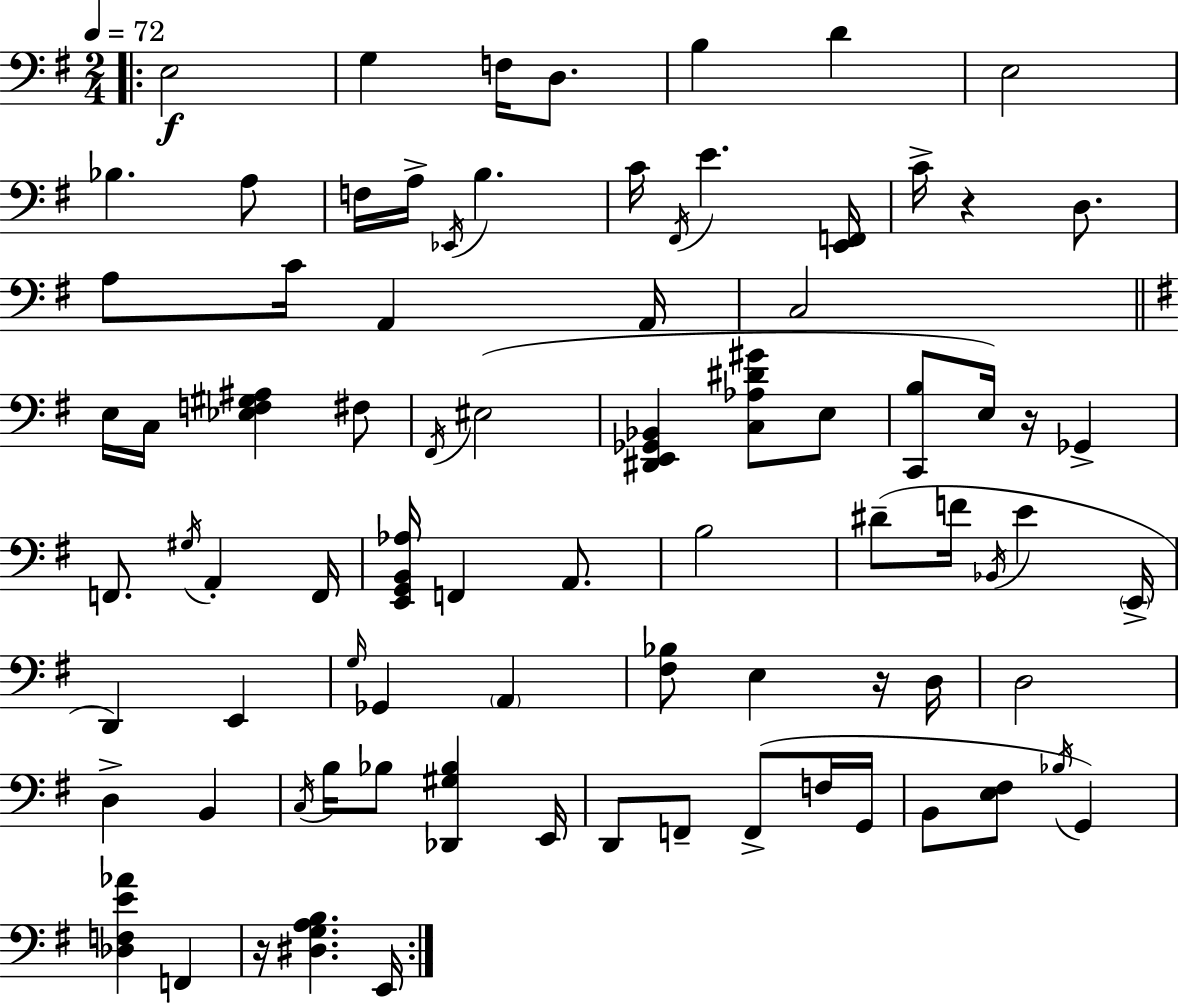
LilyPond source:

{
  \clef bass
  \numericTimeSignature
  \time 2/4
  \key g \major
  \tempo 4 = 72
  \repeat volta 2 { \bar ".|:" e2\f | g4 f16 d8. | b4 d'4 | e2 | \break bes4. a8 | f16 a16-> \acciaccatura { ees,16 } b4. | c'16 \acciaccatura { fis,16 } e'4. <e, f,>16 | c'16-> r4 d8. | \break a8 c'16 a,4 a,16 | c2 | \bar "||" \break \key g \major e16 c16 <ees f gis ais>4 fis8 | \acciaccatura { fis,16 } eis2( | <dis, e, ges, bes,>4 <c aes dis' gis'>8 e8 | <c, b>8 e16) r16 ges,4-> | \break f,8. \acciaccatura { gis16 } a,4-. f,16 | <e, g, b, aes>16 f,4 a,8. | b2 | dis'8--( f'16 \acciaccatura { bes,16 } e'4 \parenthesize e,16-> | \break d,4) e,4 | \grace { g16 } ges,4 \parenthesize a,4 | <fis bes>8 e4 r16 d16 | d2 | \break d4-> b,4 | \acciaccatura { c16 } b16 bes8 <des, gis bes>4 e,16 | d,8 f,8-- f,8->( f16 g,16 | b,8 <e fis>8 \acciaccatura { bes16 }) g,4 | \break <des f e' aes'>4 f,4 | r16 <dis g a b>4. e,16 | }
}